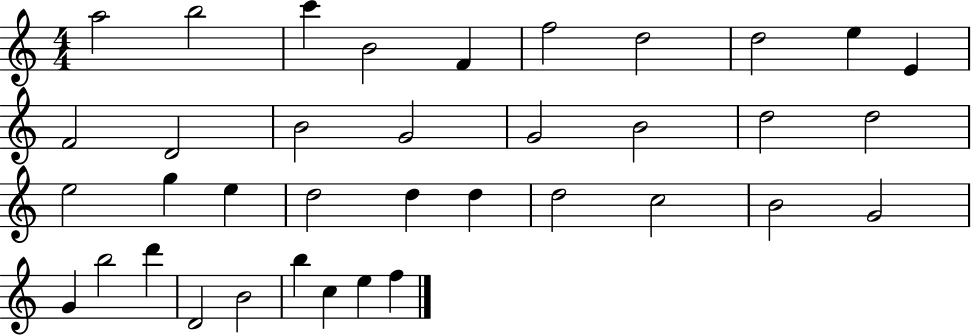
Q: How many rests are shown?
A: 0